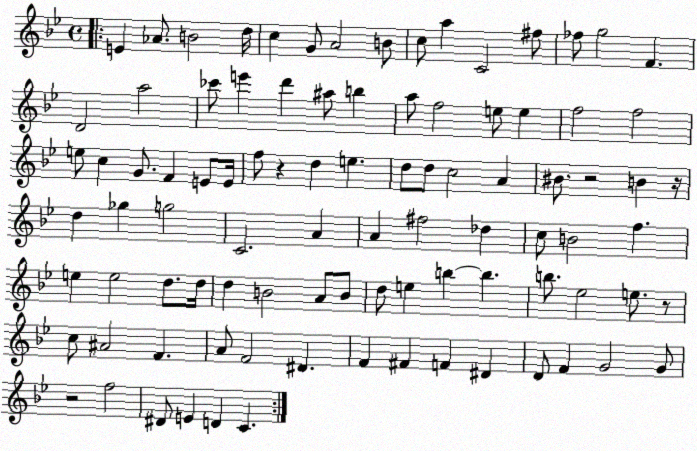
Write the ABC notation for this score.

X:1
T:
M:C
L:1/8
K:Bb
|: =E2 _A3/2 =B4 d/2 | c2 G A4 =B | c a2 C4 ^f | _f g4 =F3 |
D4 a4 | _c' =e'2 d'2 ^a =b2 | a f4 =e =e2 | f4 f4 |
=e c2 G3/2 F2 =E =E/2 | f z2 d2 =e3 | d d c4 A2 | ^B3/2 z4 =B2 z/2 |
d2 _g2 =g4 | C6 A2 | A2 ^f4 _d2 | c =B4 f3 |
=e2 =e4 d3/2 d/2 | d2 =B4 A =B | d =e2 =b2- =b3 | =b3/2 e4 =e3/2 z |
c ^A4 F3 | A F4 ^D3 | F2 ^F2 =F2 ^D2 | D F2 G4 G |
z4 f4 | ^D =E2 =D2 C3 :|